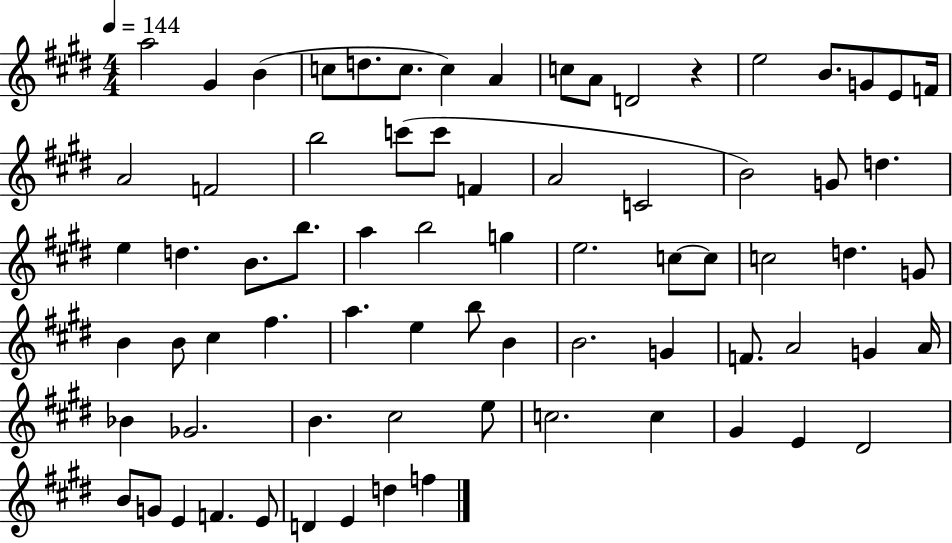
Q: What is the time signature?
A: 4/4